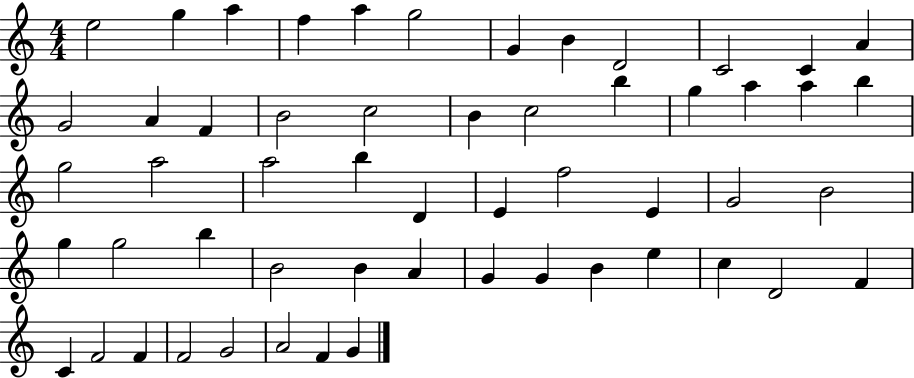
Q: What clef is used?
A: treble